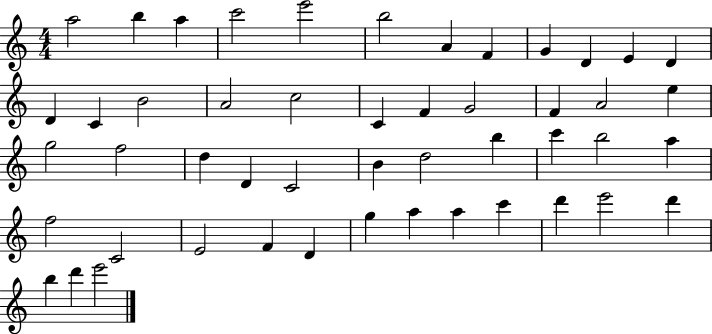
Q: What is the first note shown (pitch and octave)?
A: A5